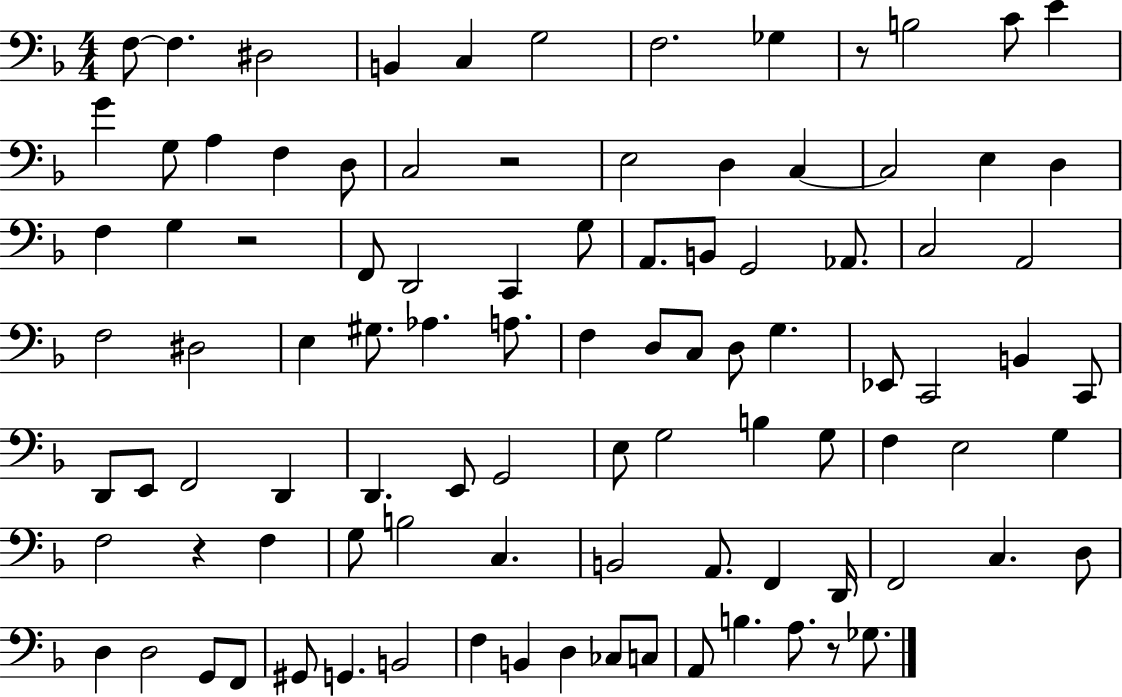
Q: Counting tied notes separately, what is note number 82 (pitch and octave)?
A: G2